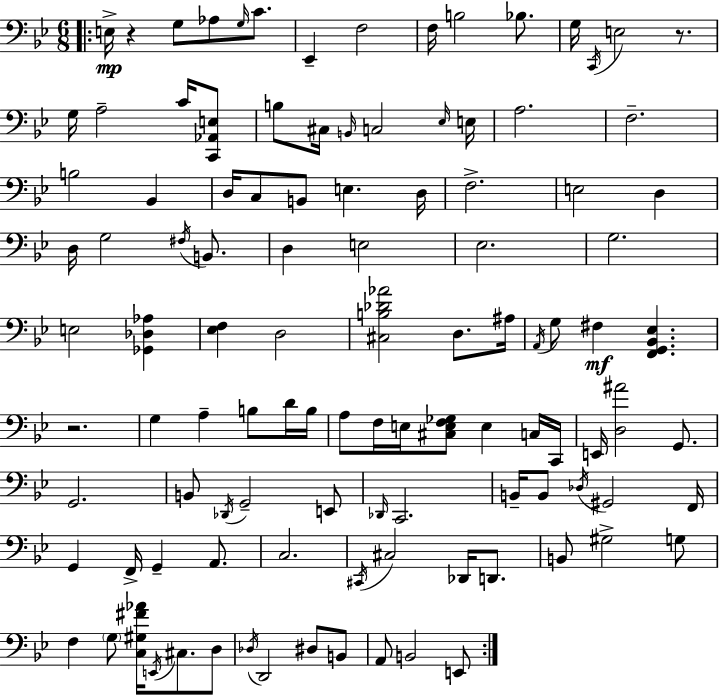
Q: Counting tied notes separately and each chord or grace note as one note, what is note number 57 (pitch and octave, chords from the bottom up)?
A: B3